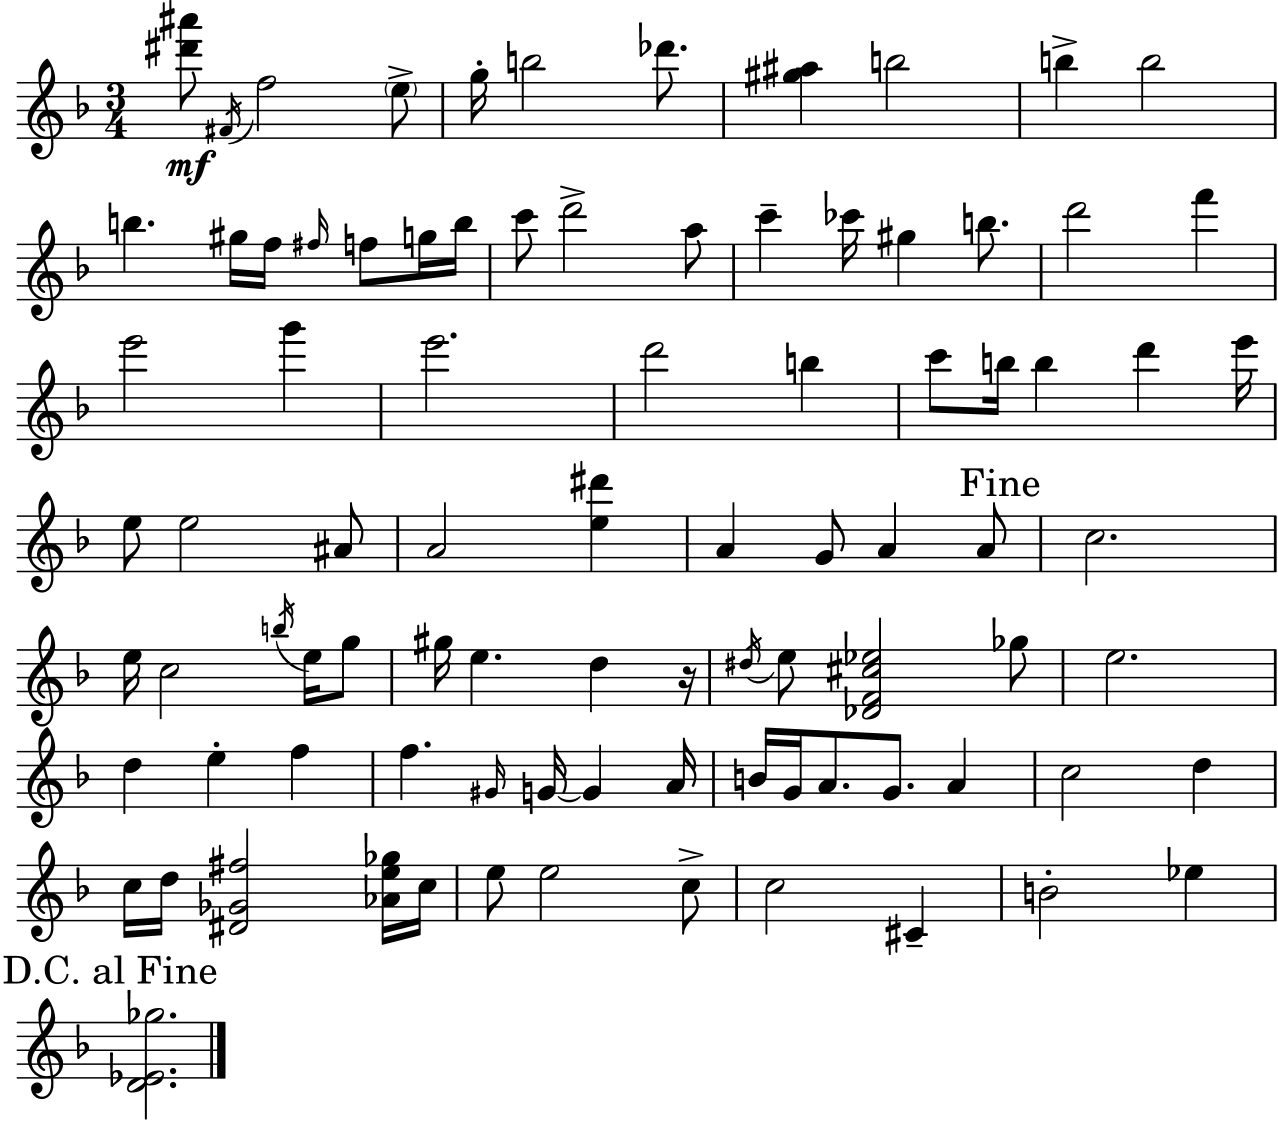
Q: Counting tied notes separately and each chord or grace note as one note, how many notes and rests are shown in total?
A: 89